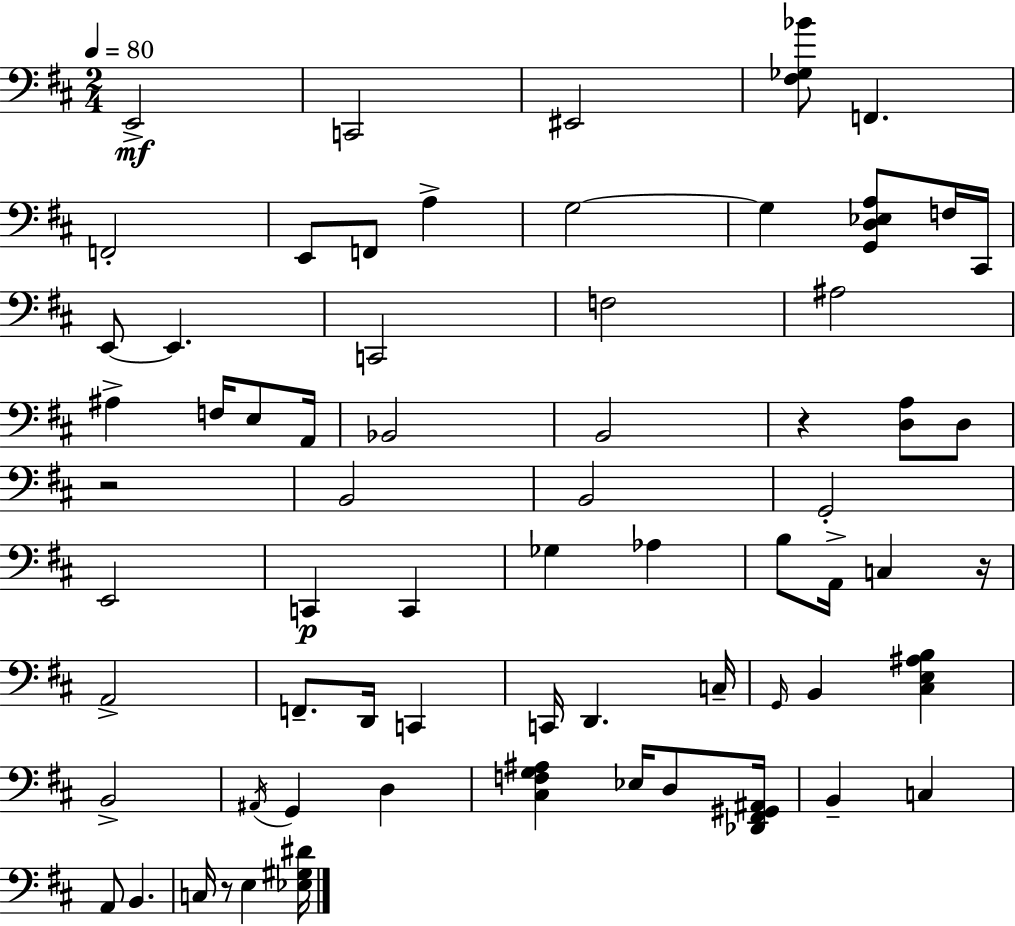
E2/h C2/h E#2/h [F#3,Gb3,Bb4]/e F2/q. F2/h E2/e F2/e A3/q G3/h G3/q [G2,D3,Eb3,A3]/e F3/s C#2/s E2/e E2/q. C2/h F3/h A#3/h A#3/q F3/s E3/e A2/s Bb2/h B2/h R/q [D3,A3]/e D3/e R/h B2/h B2/h G2/h E2/h C2/q C2/q Gb3/q Ab3/q B3/e A2/s C3/q R/s A2/h F2/e. D2/s C2/q C2/s D2/q. C3/s {G2/s} B2/q [C#3,E3,A#3,B3]/q B2/h {A#2/s} G2/q D3/q [C#3,F3,G3,A#3]/q Eb3/s D3/e [Db2,F#2,G#2,A#2]/s B2/q C3/q A2/e B2/q. C3/s R/e E3/q [Eb3,G#3,D#4]/s